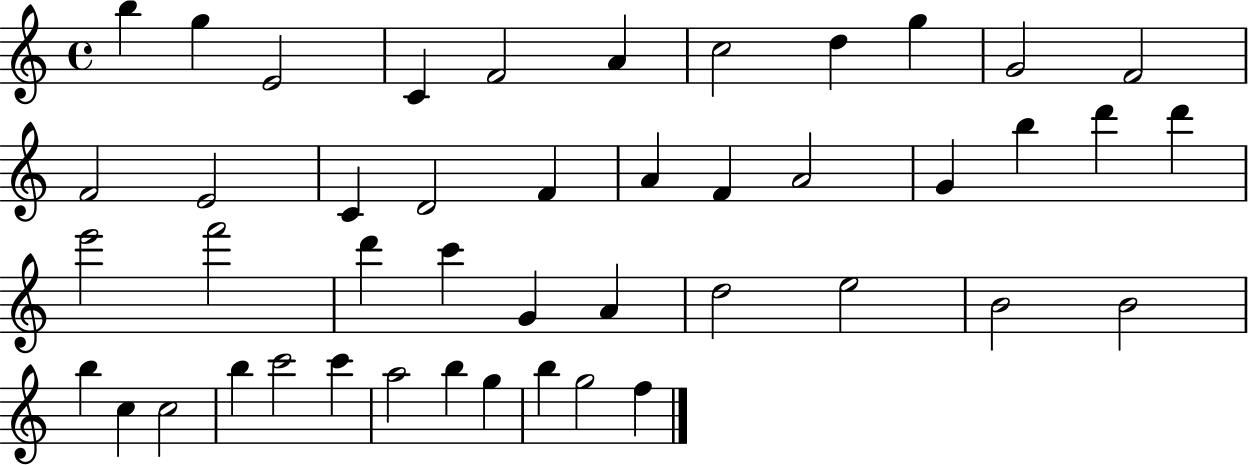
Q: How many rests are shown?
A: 0